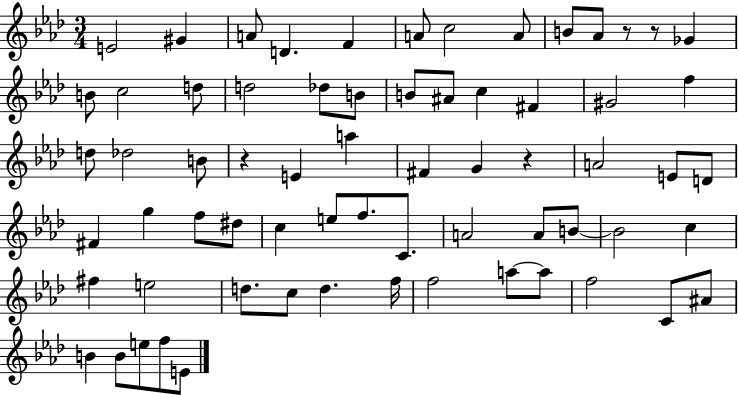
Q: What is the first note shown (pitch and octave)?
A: E4